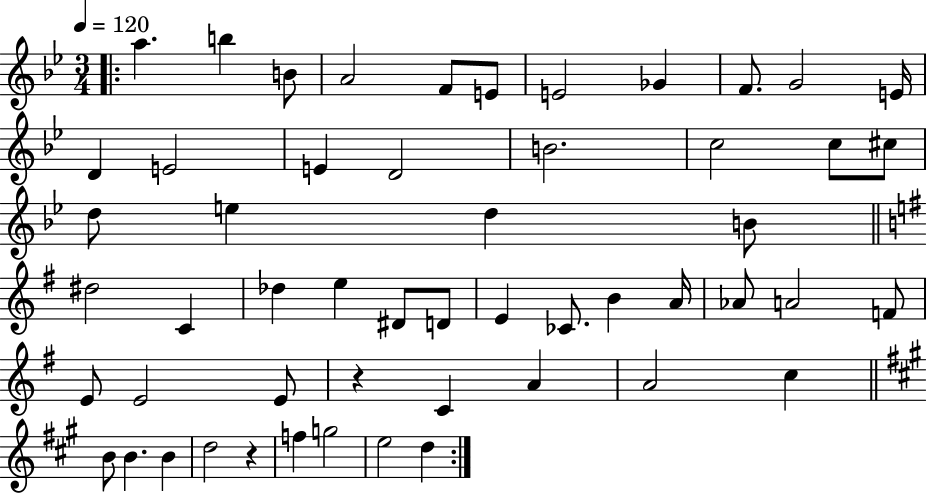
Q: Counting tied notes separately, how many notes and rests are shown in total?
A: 53